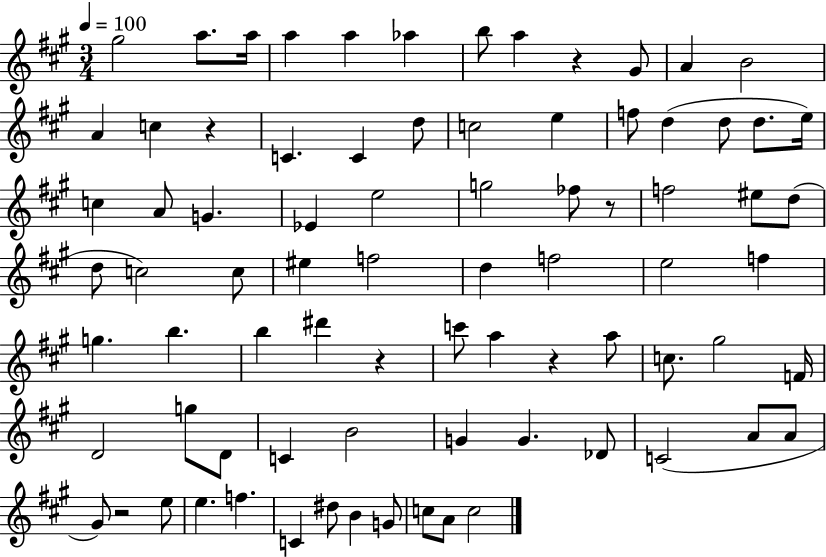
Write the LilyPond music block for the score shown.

{
  \clef treble
  \numericTimeSignature
  \time 3/4
  \key a \major
  \tempo 4 = 100
  gis''2 a''8. a''16 | a''4 a''4 aes''4 | b''8 a''4 r4 gis'8 | a'4 b'2 | \break a'4 c''4 r4 | c'4. c'4 d''8 | c''2 e''4 | f''8 d''4( d''8 d''8. e''16) | \break c''4 a'8 g'4. | ees'4 e''2 | g''2 fes''8 r8 | f''2 eis''8 d''8( | \break d''8 c''2) c''8 | eis''4 f''2 | d''4 f''2 | e''2 f''4 | \break g''4. b''4. | b''4 dis'''4 r4 | c'''8 a''4 r4 a''8 | c''8. gis''2 f'16 | \break d'2 g''8 d'8 | c'4 b'2 | g'4 g'4. des'8 | c'2( a'8 a'8 | \break gis'8) r2 e''8 | e''4. f''4. | c'4 dis''8 b'4 g'8 | c''8 a'8 c''2 | \break \bar "|."
}